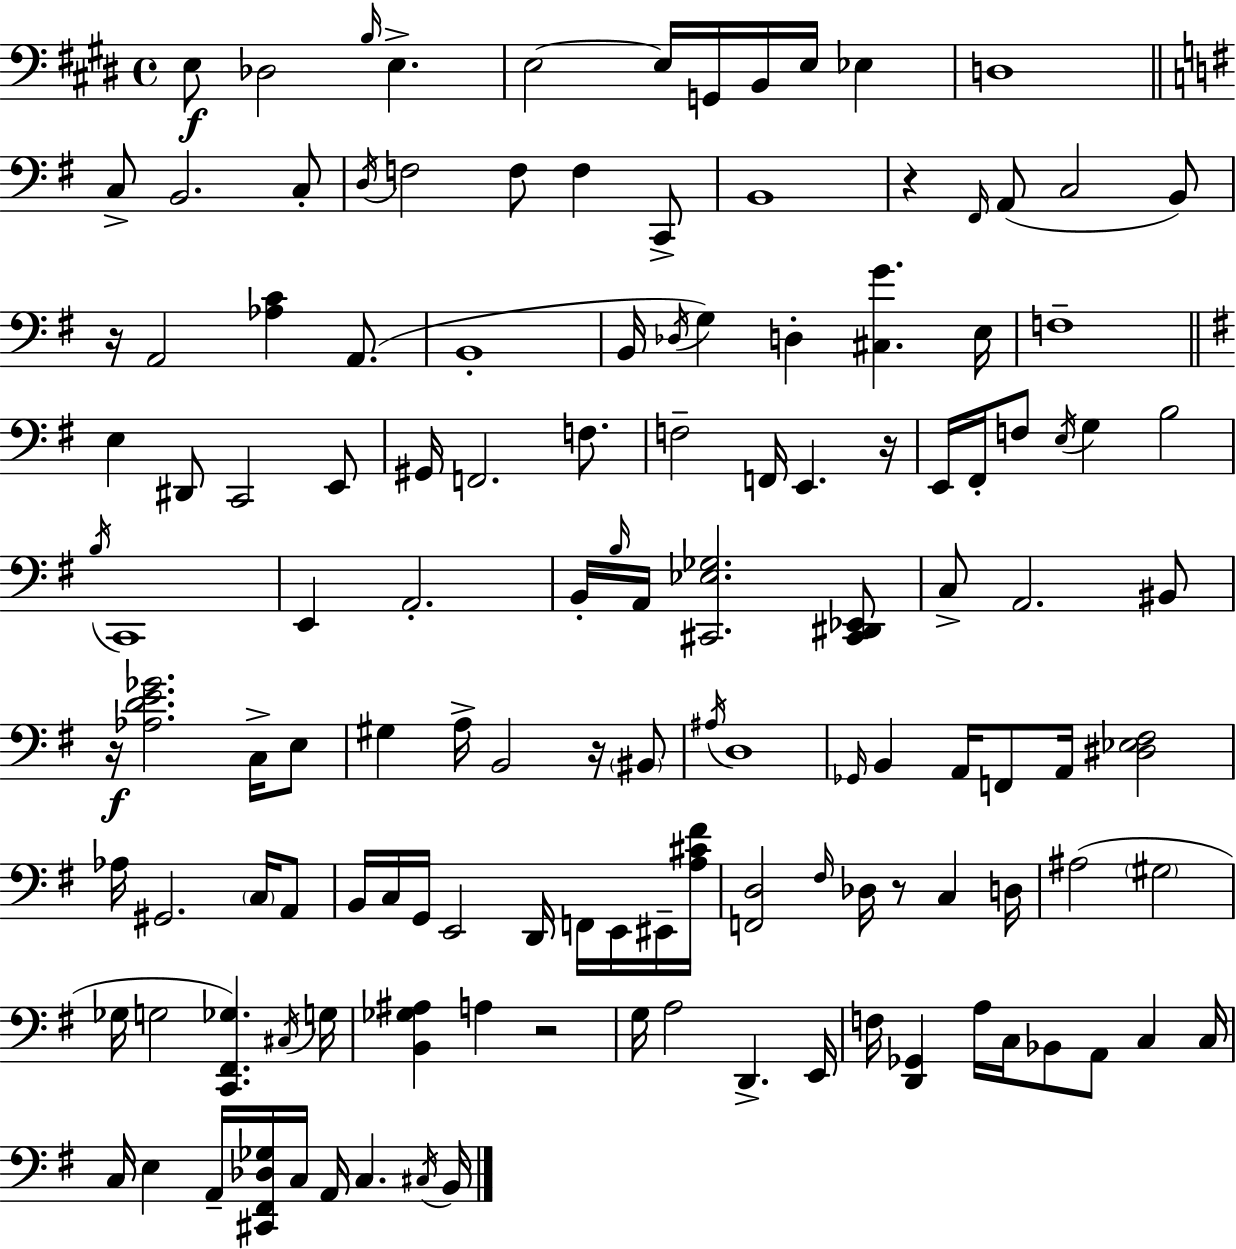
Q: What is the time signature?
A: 4/4